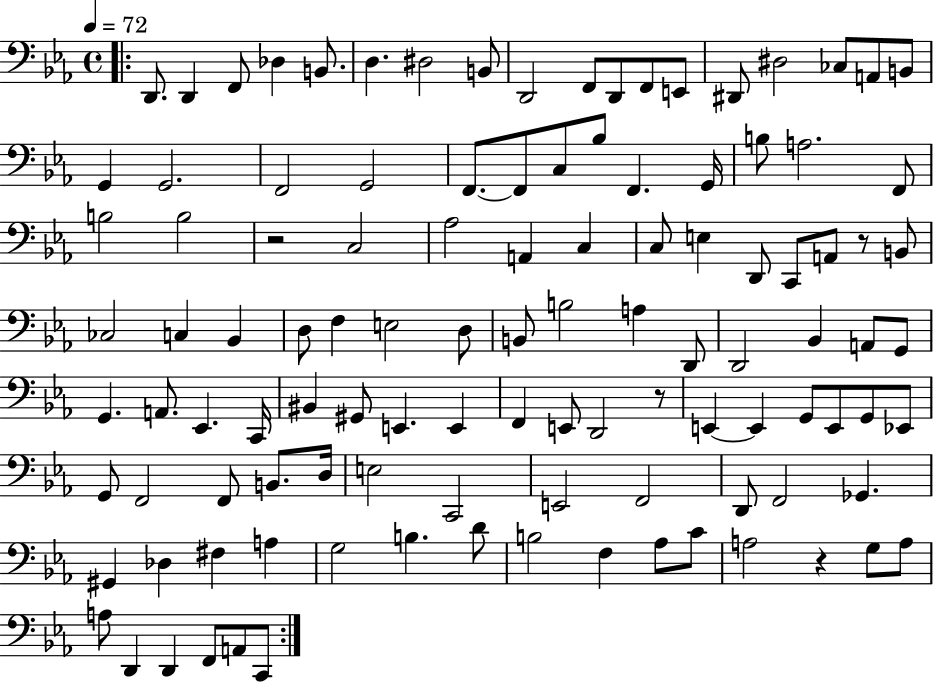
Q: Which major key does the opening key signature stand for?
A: Eb major